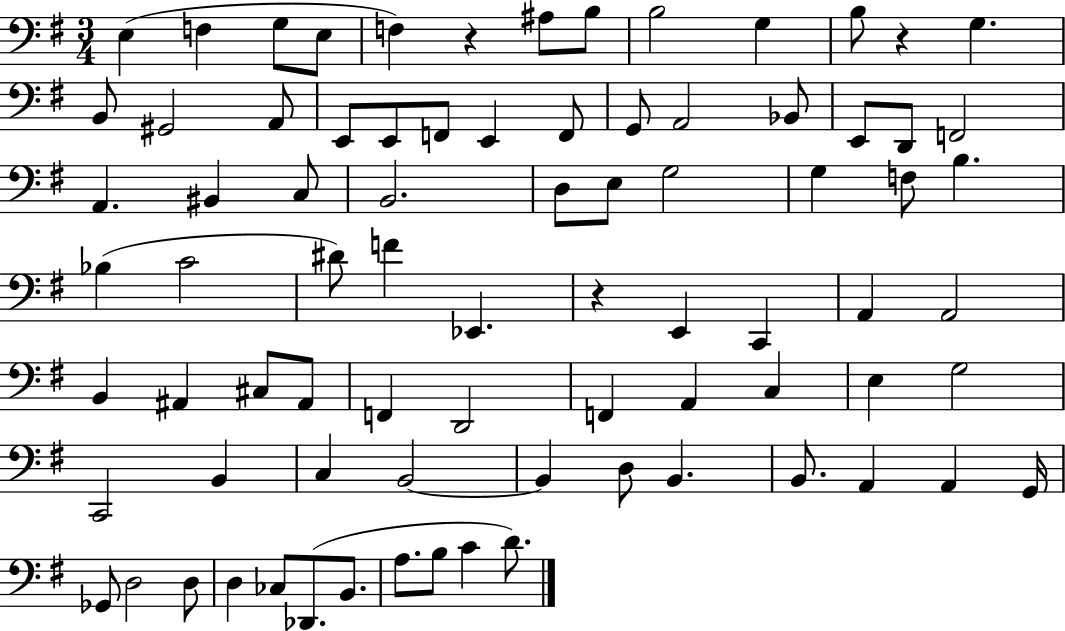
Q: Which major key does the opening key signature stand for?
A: G major